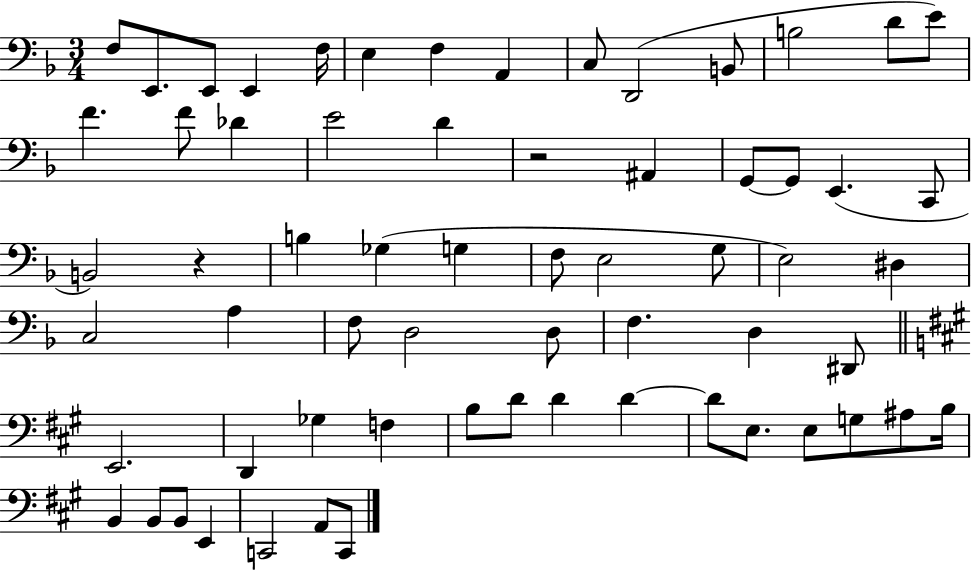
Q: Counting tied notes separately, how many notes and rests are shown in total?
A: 64